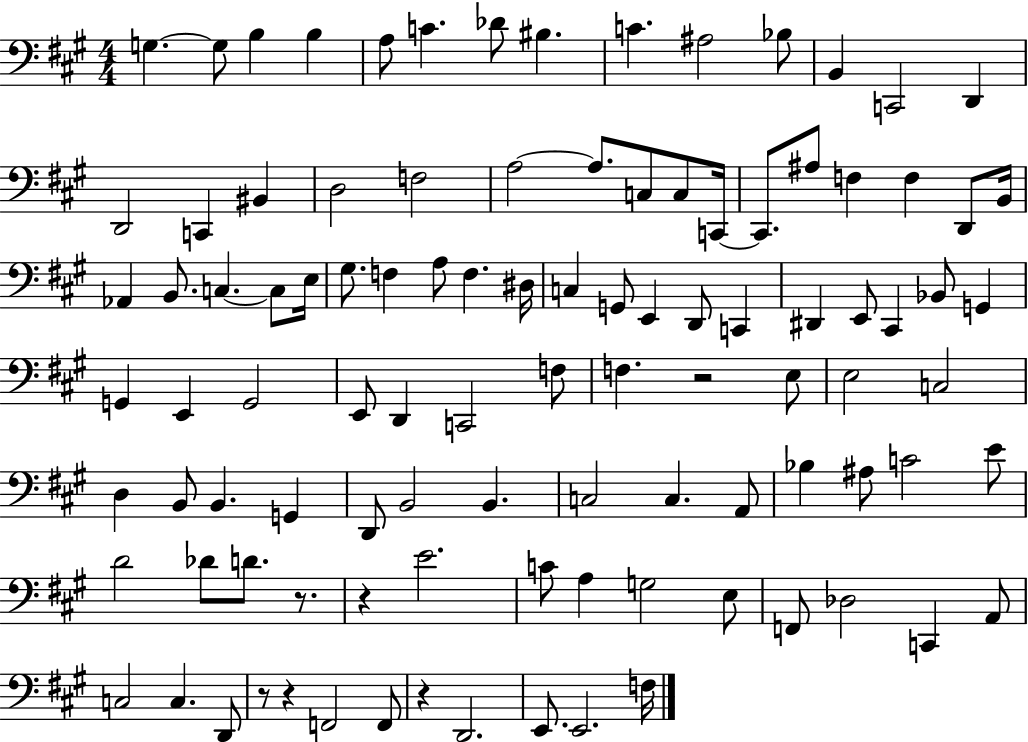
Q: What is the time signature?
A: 4/4